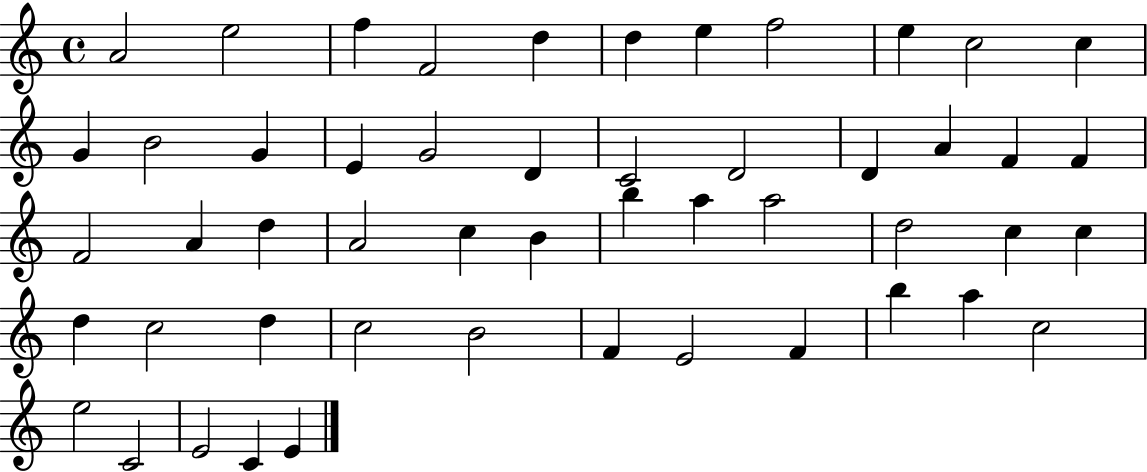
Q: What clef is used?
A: treble